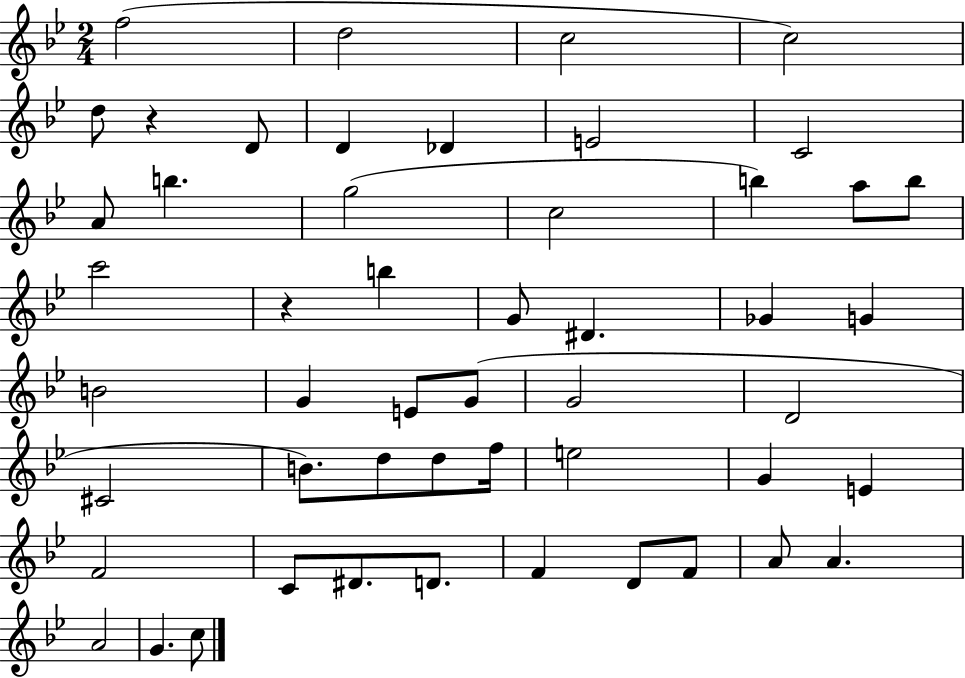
{
  \clef treble
  \numericTimeSignature
  \time 2/4
  \key bes \major
  f''2( | d''2 | c''2 | c''2) | \break d''8 r4 d'8 | d'4 des'4 | e'2 | c'2 | \break a'8 b''4. | g''2( | c''2 | b''4) a''8 b''8 | \break c'''2 | r4 b''4 | g'8 dis'4. | ges'4 g'4 | \break b'2 | g'4 e'8 g'8( | g'2 | d'2 | \break cis'2 | b'8.) d''8 d''8 f''16 | e''2 | g'4 e'4 | \break f'2 | c'8 dis'8. d'8. | f'4 d'8 f'8 | a'8 a'4. | \break a'2 | g'4. c''8 | \bar "|."
}